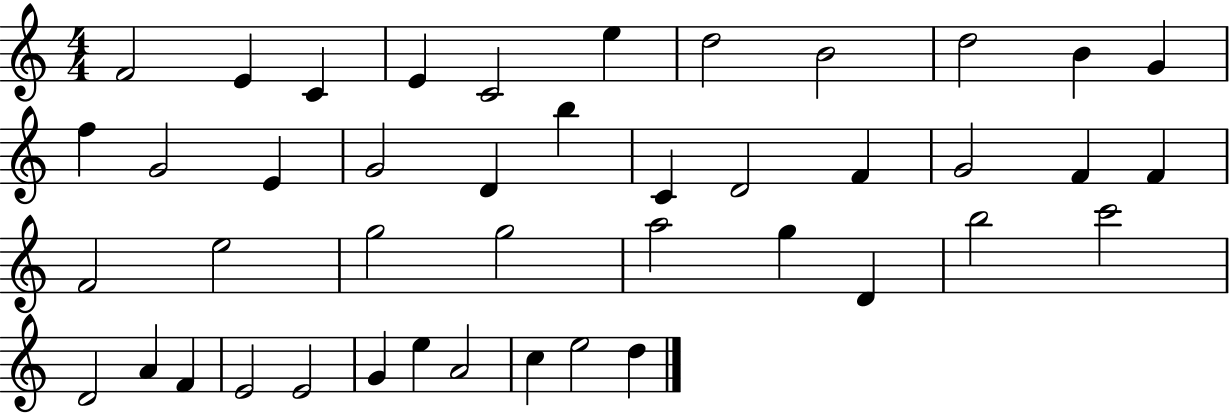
F4/h E4/q C4/q E4/q C4/h E5/q D5/h B4/h D5/h B4/q G4/q F5/q G4/h E4/q G4/h D4/q B5/q C4/q D4/h F4/q G4/h F4/q F4/q F4/h E5/h G5/h G5/h A5/h G5/q D4/q B5/h C6/h D4/h A4/q F4/q E4/h E4/h G4/q E5/q A4/h C5/q E5/h D5/q